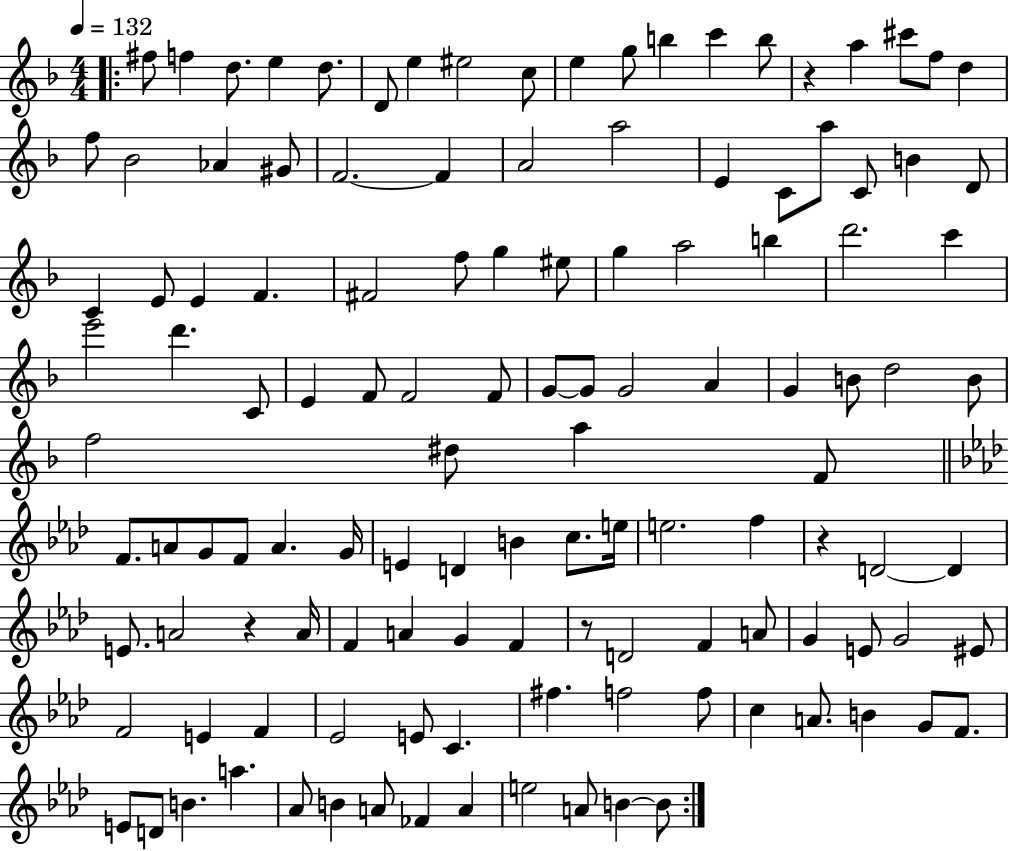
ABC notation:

X:1
T:
M:4/4
L:1/8
Q:1/4=132
K:F
|: ^f =f2 d3/2 e2 d3/2 | D e2 ^e4 c | e2 g =b2 c'2 =b | z2 a2 ^c' f d2 |
f B4 _A2 ^G | F6- F2 | A4 a4 | E2 C a C =B2 D |
C2 E E2 F3 | ^F4 =f g2 ^e | g2 a4 =b2 | d'6 c'2 |
e'4 d'3 C | E2 F F4 F | G- G G4 A2 | G2 =B d4 =B |
f4 ^d a2 F ||
K:Ab
F3/2 =A G F =A3 G/2 | =E2 =D2 =B2 c3/2 =e/2 | =e6 f2 | z2 =D4- =D2 |
=E3/2 =A4 z2 =A/2 | F2 =A2 G2 F2 | z =D4 F2 =A | G2 =E G4 ^E |
F4 =E2 F2 | E4 =E C3 | ^f3 =f4 =f | c2 =A3/2 =B2 G F3/2 |
=E =D =B3 =a3 | A =B2 =A _F2 =A2 | =e4 =A =B2- =B :|